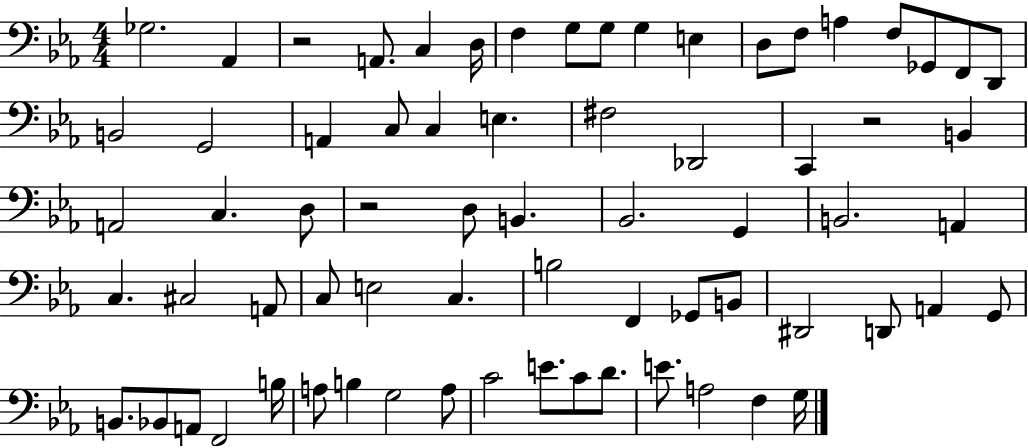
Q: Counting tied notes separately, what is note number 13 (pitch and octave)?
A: A3